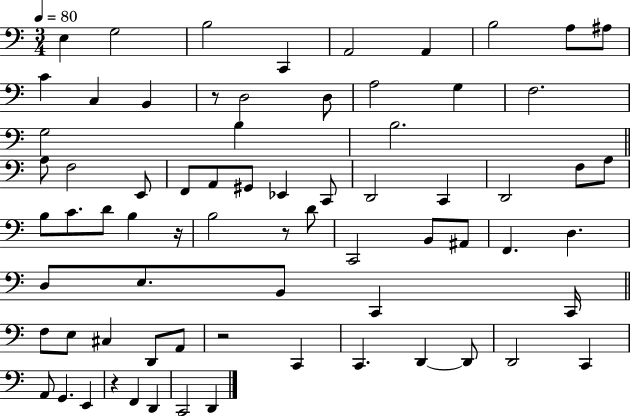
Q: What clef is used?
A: bass